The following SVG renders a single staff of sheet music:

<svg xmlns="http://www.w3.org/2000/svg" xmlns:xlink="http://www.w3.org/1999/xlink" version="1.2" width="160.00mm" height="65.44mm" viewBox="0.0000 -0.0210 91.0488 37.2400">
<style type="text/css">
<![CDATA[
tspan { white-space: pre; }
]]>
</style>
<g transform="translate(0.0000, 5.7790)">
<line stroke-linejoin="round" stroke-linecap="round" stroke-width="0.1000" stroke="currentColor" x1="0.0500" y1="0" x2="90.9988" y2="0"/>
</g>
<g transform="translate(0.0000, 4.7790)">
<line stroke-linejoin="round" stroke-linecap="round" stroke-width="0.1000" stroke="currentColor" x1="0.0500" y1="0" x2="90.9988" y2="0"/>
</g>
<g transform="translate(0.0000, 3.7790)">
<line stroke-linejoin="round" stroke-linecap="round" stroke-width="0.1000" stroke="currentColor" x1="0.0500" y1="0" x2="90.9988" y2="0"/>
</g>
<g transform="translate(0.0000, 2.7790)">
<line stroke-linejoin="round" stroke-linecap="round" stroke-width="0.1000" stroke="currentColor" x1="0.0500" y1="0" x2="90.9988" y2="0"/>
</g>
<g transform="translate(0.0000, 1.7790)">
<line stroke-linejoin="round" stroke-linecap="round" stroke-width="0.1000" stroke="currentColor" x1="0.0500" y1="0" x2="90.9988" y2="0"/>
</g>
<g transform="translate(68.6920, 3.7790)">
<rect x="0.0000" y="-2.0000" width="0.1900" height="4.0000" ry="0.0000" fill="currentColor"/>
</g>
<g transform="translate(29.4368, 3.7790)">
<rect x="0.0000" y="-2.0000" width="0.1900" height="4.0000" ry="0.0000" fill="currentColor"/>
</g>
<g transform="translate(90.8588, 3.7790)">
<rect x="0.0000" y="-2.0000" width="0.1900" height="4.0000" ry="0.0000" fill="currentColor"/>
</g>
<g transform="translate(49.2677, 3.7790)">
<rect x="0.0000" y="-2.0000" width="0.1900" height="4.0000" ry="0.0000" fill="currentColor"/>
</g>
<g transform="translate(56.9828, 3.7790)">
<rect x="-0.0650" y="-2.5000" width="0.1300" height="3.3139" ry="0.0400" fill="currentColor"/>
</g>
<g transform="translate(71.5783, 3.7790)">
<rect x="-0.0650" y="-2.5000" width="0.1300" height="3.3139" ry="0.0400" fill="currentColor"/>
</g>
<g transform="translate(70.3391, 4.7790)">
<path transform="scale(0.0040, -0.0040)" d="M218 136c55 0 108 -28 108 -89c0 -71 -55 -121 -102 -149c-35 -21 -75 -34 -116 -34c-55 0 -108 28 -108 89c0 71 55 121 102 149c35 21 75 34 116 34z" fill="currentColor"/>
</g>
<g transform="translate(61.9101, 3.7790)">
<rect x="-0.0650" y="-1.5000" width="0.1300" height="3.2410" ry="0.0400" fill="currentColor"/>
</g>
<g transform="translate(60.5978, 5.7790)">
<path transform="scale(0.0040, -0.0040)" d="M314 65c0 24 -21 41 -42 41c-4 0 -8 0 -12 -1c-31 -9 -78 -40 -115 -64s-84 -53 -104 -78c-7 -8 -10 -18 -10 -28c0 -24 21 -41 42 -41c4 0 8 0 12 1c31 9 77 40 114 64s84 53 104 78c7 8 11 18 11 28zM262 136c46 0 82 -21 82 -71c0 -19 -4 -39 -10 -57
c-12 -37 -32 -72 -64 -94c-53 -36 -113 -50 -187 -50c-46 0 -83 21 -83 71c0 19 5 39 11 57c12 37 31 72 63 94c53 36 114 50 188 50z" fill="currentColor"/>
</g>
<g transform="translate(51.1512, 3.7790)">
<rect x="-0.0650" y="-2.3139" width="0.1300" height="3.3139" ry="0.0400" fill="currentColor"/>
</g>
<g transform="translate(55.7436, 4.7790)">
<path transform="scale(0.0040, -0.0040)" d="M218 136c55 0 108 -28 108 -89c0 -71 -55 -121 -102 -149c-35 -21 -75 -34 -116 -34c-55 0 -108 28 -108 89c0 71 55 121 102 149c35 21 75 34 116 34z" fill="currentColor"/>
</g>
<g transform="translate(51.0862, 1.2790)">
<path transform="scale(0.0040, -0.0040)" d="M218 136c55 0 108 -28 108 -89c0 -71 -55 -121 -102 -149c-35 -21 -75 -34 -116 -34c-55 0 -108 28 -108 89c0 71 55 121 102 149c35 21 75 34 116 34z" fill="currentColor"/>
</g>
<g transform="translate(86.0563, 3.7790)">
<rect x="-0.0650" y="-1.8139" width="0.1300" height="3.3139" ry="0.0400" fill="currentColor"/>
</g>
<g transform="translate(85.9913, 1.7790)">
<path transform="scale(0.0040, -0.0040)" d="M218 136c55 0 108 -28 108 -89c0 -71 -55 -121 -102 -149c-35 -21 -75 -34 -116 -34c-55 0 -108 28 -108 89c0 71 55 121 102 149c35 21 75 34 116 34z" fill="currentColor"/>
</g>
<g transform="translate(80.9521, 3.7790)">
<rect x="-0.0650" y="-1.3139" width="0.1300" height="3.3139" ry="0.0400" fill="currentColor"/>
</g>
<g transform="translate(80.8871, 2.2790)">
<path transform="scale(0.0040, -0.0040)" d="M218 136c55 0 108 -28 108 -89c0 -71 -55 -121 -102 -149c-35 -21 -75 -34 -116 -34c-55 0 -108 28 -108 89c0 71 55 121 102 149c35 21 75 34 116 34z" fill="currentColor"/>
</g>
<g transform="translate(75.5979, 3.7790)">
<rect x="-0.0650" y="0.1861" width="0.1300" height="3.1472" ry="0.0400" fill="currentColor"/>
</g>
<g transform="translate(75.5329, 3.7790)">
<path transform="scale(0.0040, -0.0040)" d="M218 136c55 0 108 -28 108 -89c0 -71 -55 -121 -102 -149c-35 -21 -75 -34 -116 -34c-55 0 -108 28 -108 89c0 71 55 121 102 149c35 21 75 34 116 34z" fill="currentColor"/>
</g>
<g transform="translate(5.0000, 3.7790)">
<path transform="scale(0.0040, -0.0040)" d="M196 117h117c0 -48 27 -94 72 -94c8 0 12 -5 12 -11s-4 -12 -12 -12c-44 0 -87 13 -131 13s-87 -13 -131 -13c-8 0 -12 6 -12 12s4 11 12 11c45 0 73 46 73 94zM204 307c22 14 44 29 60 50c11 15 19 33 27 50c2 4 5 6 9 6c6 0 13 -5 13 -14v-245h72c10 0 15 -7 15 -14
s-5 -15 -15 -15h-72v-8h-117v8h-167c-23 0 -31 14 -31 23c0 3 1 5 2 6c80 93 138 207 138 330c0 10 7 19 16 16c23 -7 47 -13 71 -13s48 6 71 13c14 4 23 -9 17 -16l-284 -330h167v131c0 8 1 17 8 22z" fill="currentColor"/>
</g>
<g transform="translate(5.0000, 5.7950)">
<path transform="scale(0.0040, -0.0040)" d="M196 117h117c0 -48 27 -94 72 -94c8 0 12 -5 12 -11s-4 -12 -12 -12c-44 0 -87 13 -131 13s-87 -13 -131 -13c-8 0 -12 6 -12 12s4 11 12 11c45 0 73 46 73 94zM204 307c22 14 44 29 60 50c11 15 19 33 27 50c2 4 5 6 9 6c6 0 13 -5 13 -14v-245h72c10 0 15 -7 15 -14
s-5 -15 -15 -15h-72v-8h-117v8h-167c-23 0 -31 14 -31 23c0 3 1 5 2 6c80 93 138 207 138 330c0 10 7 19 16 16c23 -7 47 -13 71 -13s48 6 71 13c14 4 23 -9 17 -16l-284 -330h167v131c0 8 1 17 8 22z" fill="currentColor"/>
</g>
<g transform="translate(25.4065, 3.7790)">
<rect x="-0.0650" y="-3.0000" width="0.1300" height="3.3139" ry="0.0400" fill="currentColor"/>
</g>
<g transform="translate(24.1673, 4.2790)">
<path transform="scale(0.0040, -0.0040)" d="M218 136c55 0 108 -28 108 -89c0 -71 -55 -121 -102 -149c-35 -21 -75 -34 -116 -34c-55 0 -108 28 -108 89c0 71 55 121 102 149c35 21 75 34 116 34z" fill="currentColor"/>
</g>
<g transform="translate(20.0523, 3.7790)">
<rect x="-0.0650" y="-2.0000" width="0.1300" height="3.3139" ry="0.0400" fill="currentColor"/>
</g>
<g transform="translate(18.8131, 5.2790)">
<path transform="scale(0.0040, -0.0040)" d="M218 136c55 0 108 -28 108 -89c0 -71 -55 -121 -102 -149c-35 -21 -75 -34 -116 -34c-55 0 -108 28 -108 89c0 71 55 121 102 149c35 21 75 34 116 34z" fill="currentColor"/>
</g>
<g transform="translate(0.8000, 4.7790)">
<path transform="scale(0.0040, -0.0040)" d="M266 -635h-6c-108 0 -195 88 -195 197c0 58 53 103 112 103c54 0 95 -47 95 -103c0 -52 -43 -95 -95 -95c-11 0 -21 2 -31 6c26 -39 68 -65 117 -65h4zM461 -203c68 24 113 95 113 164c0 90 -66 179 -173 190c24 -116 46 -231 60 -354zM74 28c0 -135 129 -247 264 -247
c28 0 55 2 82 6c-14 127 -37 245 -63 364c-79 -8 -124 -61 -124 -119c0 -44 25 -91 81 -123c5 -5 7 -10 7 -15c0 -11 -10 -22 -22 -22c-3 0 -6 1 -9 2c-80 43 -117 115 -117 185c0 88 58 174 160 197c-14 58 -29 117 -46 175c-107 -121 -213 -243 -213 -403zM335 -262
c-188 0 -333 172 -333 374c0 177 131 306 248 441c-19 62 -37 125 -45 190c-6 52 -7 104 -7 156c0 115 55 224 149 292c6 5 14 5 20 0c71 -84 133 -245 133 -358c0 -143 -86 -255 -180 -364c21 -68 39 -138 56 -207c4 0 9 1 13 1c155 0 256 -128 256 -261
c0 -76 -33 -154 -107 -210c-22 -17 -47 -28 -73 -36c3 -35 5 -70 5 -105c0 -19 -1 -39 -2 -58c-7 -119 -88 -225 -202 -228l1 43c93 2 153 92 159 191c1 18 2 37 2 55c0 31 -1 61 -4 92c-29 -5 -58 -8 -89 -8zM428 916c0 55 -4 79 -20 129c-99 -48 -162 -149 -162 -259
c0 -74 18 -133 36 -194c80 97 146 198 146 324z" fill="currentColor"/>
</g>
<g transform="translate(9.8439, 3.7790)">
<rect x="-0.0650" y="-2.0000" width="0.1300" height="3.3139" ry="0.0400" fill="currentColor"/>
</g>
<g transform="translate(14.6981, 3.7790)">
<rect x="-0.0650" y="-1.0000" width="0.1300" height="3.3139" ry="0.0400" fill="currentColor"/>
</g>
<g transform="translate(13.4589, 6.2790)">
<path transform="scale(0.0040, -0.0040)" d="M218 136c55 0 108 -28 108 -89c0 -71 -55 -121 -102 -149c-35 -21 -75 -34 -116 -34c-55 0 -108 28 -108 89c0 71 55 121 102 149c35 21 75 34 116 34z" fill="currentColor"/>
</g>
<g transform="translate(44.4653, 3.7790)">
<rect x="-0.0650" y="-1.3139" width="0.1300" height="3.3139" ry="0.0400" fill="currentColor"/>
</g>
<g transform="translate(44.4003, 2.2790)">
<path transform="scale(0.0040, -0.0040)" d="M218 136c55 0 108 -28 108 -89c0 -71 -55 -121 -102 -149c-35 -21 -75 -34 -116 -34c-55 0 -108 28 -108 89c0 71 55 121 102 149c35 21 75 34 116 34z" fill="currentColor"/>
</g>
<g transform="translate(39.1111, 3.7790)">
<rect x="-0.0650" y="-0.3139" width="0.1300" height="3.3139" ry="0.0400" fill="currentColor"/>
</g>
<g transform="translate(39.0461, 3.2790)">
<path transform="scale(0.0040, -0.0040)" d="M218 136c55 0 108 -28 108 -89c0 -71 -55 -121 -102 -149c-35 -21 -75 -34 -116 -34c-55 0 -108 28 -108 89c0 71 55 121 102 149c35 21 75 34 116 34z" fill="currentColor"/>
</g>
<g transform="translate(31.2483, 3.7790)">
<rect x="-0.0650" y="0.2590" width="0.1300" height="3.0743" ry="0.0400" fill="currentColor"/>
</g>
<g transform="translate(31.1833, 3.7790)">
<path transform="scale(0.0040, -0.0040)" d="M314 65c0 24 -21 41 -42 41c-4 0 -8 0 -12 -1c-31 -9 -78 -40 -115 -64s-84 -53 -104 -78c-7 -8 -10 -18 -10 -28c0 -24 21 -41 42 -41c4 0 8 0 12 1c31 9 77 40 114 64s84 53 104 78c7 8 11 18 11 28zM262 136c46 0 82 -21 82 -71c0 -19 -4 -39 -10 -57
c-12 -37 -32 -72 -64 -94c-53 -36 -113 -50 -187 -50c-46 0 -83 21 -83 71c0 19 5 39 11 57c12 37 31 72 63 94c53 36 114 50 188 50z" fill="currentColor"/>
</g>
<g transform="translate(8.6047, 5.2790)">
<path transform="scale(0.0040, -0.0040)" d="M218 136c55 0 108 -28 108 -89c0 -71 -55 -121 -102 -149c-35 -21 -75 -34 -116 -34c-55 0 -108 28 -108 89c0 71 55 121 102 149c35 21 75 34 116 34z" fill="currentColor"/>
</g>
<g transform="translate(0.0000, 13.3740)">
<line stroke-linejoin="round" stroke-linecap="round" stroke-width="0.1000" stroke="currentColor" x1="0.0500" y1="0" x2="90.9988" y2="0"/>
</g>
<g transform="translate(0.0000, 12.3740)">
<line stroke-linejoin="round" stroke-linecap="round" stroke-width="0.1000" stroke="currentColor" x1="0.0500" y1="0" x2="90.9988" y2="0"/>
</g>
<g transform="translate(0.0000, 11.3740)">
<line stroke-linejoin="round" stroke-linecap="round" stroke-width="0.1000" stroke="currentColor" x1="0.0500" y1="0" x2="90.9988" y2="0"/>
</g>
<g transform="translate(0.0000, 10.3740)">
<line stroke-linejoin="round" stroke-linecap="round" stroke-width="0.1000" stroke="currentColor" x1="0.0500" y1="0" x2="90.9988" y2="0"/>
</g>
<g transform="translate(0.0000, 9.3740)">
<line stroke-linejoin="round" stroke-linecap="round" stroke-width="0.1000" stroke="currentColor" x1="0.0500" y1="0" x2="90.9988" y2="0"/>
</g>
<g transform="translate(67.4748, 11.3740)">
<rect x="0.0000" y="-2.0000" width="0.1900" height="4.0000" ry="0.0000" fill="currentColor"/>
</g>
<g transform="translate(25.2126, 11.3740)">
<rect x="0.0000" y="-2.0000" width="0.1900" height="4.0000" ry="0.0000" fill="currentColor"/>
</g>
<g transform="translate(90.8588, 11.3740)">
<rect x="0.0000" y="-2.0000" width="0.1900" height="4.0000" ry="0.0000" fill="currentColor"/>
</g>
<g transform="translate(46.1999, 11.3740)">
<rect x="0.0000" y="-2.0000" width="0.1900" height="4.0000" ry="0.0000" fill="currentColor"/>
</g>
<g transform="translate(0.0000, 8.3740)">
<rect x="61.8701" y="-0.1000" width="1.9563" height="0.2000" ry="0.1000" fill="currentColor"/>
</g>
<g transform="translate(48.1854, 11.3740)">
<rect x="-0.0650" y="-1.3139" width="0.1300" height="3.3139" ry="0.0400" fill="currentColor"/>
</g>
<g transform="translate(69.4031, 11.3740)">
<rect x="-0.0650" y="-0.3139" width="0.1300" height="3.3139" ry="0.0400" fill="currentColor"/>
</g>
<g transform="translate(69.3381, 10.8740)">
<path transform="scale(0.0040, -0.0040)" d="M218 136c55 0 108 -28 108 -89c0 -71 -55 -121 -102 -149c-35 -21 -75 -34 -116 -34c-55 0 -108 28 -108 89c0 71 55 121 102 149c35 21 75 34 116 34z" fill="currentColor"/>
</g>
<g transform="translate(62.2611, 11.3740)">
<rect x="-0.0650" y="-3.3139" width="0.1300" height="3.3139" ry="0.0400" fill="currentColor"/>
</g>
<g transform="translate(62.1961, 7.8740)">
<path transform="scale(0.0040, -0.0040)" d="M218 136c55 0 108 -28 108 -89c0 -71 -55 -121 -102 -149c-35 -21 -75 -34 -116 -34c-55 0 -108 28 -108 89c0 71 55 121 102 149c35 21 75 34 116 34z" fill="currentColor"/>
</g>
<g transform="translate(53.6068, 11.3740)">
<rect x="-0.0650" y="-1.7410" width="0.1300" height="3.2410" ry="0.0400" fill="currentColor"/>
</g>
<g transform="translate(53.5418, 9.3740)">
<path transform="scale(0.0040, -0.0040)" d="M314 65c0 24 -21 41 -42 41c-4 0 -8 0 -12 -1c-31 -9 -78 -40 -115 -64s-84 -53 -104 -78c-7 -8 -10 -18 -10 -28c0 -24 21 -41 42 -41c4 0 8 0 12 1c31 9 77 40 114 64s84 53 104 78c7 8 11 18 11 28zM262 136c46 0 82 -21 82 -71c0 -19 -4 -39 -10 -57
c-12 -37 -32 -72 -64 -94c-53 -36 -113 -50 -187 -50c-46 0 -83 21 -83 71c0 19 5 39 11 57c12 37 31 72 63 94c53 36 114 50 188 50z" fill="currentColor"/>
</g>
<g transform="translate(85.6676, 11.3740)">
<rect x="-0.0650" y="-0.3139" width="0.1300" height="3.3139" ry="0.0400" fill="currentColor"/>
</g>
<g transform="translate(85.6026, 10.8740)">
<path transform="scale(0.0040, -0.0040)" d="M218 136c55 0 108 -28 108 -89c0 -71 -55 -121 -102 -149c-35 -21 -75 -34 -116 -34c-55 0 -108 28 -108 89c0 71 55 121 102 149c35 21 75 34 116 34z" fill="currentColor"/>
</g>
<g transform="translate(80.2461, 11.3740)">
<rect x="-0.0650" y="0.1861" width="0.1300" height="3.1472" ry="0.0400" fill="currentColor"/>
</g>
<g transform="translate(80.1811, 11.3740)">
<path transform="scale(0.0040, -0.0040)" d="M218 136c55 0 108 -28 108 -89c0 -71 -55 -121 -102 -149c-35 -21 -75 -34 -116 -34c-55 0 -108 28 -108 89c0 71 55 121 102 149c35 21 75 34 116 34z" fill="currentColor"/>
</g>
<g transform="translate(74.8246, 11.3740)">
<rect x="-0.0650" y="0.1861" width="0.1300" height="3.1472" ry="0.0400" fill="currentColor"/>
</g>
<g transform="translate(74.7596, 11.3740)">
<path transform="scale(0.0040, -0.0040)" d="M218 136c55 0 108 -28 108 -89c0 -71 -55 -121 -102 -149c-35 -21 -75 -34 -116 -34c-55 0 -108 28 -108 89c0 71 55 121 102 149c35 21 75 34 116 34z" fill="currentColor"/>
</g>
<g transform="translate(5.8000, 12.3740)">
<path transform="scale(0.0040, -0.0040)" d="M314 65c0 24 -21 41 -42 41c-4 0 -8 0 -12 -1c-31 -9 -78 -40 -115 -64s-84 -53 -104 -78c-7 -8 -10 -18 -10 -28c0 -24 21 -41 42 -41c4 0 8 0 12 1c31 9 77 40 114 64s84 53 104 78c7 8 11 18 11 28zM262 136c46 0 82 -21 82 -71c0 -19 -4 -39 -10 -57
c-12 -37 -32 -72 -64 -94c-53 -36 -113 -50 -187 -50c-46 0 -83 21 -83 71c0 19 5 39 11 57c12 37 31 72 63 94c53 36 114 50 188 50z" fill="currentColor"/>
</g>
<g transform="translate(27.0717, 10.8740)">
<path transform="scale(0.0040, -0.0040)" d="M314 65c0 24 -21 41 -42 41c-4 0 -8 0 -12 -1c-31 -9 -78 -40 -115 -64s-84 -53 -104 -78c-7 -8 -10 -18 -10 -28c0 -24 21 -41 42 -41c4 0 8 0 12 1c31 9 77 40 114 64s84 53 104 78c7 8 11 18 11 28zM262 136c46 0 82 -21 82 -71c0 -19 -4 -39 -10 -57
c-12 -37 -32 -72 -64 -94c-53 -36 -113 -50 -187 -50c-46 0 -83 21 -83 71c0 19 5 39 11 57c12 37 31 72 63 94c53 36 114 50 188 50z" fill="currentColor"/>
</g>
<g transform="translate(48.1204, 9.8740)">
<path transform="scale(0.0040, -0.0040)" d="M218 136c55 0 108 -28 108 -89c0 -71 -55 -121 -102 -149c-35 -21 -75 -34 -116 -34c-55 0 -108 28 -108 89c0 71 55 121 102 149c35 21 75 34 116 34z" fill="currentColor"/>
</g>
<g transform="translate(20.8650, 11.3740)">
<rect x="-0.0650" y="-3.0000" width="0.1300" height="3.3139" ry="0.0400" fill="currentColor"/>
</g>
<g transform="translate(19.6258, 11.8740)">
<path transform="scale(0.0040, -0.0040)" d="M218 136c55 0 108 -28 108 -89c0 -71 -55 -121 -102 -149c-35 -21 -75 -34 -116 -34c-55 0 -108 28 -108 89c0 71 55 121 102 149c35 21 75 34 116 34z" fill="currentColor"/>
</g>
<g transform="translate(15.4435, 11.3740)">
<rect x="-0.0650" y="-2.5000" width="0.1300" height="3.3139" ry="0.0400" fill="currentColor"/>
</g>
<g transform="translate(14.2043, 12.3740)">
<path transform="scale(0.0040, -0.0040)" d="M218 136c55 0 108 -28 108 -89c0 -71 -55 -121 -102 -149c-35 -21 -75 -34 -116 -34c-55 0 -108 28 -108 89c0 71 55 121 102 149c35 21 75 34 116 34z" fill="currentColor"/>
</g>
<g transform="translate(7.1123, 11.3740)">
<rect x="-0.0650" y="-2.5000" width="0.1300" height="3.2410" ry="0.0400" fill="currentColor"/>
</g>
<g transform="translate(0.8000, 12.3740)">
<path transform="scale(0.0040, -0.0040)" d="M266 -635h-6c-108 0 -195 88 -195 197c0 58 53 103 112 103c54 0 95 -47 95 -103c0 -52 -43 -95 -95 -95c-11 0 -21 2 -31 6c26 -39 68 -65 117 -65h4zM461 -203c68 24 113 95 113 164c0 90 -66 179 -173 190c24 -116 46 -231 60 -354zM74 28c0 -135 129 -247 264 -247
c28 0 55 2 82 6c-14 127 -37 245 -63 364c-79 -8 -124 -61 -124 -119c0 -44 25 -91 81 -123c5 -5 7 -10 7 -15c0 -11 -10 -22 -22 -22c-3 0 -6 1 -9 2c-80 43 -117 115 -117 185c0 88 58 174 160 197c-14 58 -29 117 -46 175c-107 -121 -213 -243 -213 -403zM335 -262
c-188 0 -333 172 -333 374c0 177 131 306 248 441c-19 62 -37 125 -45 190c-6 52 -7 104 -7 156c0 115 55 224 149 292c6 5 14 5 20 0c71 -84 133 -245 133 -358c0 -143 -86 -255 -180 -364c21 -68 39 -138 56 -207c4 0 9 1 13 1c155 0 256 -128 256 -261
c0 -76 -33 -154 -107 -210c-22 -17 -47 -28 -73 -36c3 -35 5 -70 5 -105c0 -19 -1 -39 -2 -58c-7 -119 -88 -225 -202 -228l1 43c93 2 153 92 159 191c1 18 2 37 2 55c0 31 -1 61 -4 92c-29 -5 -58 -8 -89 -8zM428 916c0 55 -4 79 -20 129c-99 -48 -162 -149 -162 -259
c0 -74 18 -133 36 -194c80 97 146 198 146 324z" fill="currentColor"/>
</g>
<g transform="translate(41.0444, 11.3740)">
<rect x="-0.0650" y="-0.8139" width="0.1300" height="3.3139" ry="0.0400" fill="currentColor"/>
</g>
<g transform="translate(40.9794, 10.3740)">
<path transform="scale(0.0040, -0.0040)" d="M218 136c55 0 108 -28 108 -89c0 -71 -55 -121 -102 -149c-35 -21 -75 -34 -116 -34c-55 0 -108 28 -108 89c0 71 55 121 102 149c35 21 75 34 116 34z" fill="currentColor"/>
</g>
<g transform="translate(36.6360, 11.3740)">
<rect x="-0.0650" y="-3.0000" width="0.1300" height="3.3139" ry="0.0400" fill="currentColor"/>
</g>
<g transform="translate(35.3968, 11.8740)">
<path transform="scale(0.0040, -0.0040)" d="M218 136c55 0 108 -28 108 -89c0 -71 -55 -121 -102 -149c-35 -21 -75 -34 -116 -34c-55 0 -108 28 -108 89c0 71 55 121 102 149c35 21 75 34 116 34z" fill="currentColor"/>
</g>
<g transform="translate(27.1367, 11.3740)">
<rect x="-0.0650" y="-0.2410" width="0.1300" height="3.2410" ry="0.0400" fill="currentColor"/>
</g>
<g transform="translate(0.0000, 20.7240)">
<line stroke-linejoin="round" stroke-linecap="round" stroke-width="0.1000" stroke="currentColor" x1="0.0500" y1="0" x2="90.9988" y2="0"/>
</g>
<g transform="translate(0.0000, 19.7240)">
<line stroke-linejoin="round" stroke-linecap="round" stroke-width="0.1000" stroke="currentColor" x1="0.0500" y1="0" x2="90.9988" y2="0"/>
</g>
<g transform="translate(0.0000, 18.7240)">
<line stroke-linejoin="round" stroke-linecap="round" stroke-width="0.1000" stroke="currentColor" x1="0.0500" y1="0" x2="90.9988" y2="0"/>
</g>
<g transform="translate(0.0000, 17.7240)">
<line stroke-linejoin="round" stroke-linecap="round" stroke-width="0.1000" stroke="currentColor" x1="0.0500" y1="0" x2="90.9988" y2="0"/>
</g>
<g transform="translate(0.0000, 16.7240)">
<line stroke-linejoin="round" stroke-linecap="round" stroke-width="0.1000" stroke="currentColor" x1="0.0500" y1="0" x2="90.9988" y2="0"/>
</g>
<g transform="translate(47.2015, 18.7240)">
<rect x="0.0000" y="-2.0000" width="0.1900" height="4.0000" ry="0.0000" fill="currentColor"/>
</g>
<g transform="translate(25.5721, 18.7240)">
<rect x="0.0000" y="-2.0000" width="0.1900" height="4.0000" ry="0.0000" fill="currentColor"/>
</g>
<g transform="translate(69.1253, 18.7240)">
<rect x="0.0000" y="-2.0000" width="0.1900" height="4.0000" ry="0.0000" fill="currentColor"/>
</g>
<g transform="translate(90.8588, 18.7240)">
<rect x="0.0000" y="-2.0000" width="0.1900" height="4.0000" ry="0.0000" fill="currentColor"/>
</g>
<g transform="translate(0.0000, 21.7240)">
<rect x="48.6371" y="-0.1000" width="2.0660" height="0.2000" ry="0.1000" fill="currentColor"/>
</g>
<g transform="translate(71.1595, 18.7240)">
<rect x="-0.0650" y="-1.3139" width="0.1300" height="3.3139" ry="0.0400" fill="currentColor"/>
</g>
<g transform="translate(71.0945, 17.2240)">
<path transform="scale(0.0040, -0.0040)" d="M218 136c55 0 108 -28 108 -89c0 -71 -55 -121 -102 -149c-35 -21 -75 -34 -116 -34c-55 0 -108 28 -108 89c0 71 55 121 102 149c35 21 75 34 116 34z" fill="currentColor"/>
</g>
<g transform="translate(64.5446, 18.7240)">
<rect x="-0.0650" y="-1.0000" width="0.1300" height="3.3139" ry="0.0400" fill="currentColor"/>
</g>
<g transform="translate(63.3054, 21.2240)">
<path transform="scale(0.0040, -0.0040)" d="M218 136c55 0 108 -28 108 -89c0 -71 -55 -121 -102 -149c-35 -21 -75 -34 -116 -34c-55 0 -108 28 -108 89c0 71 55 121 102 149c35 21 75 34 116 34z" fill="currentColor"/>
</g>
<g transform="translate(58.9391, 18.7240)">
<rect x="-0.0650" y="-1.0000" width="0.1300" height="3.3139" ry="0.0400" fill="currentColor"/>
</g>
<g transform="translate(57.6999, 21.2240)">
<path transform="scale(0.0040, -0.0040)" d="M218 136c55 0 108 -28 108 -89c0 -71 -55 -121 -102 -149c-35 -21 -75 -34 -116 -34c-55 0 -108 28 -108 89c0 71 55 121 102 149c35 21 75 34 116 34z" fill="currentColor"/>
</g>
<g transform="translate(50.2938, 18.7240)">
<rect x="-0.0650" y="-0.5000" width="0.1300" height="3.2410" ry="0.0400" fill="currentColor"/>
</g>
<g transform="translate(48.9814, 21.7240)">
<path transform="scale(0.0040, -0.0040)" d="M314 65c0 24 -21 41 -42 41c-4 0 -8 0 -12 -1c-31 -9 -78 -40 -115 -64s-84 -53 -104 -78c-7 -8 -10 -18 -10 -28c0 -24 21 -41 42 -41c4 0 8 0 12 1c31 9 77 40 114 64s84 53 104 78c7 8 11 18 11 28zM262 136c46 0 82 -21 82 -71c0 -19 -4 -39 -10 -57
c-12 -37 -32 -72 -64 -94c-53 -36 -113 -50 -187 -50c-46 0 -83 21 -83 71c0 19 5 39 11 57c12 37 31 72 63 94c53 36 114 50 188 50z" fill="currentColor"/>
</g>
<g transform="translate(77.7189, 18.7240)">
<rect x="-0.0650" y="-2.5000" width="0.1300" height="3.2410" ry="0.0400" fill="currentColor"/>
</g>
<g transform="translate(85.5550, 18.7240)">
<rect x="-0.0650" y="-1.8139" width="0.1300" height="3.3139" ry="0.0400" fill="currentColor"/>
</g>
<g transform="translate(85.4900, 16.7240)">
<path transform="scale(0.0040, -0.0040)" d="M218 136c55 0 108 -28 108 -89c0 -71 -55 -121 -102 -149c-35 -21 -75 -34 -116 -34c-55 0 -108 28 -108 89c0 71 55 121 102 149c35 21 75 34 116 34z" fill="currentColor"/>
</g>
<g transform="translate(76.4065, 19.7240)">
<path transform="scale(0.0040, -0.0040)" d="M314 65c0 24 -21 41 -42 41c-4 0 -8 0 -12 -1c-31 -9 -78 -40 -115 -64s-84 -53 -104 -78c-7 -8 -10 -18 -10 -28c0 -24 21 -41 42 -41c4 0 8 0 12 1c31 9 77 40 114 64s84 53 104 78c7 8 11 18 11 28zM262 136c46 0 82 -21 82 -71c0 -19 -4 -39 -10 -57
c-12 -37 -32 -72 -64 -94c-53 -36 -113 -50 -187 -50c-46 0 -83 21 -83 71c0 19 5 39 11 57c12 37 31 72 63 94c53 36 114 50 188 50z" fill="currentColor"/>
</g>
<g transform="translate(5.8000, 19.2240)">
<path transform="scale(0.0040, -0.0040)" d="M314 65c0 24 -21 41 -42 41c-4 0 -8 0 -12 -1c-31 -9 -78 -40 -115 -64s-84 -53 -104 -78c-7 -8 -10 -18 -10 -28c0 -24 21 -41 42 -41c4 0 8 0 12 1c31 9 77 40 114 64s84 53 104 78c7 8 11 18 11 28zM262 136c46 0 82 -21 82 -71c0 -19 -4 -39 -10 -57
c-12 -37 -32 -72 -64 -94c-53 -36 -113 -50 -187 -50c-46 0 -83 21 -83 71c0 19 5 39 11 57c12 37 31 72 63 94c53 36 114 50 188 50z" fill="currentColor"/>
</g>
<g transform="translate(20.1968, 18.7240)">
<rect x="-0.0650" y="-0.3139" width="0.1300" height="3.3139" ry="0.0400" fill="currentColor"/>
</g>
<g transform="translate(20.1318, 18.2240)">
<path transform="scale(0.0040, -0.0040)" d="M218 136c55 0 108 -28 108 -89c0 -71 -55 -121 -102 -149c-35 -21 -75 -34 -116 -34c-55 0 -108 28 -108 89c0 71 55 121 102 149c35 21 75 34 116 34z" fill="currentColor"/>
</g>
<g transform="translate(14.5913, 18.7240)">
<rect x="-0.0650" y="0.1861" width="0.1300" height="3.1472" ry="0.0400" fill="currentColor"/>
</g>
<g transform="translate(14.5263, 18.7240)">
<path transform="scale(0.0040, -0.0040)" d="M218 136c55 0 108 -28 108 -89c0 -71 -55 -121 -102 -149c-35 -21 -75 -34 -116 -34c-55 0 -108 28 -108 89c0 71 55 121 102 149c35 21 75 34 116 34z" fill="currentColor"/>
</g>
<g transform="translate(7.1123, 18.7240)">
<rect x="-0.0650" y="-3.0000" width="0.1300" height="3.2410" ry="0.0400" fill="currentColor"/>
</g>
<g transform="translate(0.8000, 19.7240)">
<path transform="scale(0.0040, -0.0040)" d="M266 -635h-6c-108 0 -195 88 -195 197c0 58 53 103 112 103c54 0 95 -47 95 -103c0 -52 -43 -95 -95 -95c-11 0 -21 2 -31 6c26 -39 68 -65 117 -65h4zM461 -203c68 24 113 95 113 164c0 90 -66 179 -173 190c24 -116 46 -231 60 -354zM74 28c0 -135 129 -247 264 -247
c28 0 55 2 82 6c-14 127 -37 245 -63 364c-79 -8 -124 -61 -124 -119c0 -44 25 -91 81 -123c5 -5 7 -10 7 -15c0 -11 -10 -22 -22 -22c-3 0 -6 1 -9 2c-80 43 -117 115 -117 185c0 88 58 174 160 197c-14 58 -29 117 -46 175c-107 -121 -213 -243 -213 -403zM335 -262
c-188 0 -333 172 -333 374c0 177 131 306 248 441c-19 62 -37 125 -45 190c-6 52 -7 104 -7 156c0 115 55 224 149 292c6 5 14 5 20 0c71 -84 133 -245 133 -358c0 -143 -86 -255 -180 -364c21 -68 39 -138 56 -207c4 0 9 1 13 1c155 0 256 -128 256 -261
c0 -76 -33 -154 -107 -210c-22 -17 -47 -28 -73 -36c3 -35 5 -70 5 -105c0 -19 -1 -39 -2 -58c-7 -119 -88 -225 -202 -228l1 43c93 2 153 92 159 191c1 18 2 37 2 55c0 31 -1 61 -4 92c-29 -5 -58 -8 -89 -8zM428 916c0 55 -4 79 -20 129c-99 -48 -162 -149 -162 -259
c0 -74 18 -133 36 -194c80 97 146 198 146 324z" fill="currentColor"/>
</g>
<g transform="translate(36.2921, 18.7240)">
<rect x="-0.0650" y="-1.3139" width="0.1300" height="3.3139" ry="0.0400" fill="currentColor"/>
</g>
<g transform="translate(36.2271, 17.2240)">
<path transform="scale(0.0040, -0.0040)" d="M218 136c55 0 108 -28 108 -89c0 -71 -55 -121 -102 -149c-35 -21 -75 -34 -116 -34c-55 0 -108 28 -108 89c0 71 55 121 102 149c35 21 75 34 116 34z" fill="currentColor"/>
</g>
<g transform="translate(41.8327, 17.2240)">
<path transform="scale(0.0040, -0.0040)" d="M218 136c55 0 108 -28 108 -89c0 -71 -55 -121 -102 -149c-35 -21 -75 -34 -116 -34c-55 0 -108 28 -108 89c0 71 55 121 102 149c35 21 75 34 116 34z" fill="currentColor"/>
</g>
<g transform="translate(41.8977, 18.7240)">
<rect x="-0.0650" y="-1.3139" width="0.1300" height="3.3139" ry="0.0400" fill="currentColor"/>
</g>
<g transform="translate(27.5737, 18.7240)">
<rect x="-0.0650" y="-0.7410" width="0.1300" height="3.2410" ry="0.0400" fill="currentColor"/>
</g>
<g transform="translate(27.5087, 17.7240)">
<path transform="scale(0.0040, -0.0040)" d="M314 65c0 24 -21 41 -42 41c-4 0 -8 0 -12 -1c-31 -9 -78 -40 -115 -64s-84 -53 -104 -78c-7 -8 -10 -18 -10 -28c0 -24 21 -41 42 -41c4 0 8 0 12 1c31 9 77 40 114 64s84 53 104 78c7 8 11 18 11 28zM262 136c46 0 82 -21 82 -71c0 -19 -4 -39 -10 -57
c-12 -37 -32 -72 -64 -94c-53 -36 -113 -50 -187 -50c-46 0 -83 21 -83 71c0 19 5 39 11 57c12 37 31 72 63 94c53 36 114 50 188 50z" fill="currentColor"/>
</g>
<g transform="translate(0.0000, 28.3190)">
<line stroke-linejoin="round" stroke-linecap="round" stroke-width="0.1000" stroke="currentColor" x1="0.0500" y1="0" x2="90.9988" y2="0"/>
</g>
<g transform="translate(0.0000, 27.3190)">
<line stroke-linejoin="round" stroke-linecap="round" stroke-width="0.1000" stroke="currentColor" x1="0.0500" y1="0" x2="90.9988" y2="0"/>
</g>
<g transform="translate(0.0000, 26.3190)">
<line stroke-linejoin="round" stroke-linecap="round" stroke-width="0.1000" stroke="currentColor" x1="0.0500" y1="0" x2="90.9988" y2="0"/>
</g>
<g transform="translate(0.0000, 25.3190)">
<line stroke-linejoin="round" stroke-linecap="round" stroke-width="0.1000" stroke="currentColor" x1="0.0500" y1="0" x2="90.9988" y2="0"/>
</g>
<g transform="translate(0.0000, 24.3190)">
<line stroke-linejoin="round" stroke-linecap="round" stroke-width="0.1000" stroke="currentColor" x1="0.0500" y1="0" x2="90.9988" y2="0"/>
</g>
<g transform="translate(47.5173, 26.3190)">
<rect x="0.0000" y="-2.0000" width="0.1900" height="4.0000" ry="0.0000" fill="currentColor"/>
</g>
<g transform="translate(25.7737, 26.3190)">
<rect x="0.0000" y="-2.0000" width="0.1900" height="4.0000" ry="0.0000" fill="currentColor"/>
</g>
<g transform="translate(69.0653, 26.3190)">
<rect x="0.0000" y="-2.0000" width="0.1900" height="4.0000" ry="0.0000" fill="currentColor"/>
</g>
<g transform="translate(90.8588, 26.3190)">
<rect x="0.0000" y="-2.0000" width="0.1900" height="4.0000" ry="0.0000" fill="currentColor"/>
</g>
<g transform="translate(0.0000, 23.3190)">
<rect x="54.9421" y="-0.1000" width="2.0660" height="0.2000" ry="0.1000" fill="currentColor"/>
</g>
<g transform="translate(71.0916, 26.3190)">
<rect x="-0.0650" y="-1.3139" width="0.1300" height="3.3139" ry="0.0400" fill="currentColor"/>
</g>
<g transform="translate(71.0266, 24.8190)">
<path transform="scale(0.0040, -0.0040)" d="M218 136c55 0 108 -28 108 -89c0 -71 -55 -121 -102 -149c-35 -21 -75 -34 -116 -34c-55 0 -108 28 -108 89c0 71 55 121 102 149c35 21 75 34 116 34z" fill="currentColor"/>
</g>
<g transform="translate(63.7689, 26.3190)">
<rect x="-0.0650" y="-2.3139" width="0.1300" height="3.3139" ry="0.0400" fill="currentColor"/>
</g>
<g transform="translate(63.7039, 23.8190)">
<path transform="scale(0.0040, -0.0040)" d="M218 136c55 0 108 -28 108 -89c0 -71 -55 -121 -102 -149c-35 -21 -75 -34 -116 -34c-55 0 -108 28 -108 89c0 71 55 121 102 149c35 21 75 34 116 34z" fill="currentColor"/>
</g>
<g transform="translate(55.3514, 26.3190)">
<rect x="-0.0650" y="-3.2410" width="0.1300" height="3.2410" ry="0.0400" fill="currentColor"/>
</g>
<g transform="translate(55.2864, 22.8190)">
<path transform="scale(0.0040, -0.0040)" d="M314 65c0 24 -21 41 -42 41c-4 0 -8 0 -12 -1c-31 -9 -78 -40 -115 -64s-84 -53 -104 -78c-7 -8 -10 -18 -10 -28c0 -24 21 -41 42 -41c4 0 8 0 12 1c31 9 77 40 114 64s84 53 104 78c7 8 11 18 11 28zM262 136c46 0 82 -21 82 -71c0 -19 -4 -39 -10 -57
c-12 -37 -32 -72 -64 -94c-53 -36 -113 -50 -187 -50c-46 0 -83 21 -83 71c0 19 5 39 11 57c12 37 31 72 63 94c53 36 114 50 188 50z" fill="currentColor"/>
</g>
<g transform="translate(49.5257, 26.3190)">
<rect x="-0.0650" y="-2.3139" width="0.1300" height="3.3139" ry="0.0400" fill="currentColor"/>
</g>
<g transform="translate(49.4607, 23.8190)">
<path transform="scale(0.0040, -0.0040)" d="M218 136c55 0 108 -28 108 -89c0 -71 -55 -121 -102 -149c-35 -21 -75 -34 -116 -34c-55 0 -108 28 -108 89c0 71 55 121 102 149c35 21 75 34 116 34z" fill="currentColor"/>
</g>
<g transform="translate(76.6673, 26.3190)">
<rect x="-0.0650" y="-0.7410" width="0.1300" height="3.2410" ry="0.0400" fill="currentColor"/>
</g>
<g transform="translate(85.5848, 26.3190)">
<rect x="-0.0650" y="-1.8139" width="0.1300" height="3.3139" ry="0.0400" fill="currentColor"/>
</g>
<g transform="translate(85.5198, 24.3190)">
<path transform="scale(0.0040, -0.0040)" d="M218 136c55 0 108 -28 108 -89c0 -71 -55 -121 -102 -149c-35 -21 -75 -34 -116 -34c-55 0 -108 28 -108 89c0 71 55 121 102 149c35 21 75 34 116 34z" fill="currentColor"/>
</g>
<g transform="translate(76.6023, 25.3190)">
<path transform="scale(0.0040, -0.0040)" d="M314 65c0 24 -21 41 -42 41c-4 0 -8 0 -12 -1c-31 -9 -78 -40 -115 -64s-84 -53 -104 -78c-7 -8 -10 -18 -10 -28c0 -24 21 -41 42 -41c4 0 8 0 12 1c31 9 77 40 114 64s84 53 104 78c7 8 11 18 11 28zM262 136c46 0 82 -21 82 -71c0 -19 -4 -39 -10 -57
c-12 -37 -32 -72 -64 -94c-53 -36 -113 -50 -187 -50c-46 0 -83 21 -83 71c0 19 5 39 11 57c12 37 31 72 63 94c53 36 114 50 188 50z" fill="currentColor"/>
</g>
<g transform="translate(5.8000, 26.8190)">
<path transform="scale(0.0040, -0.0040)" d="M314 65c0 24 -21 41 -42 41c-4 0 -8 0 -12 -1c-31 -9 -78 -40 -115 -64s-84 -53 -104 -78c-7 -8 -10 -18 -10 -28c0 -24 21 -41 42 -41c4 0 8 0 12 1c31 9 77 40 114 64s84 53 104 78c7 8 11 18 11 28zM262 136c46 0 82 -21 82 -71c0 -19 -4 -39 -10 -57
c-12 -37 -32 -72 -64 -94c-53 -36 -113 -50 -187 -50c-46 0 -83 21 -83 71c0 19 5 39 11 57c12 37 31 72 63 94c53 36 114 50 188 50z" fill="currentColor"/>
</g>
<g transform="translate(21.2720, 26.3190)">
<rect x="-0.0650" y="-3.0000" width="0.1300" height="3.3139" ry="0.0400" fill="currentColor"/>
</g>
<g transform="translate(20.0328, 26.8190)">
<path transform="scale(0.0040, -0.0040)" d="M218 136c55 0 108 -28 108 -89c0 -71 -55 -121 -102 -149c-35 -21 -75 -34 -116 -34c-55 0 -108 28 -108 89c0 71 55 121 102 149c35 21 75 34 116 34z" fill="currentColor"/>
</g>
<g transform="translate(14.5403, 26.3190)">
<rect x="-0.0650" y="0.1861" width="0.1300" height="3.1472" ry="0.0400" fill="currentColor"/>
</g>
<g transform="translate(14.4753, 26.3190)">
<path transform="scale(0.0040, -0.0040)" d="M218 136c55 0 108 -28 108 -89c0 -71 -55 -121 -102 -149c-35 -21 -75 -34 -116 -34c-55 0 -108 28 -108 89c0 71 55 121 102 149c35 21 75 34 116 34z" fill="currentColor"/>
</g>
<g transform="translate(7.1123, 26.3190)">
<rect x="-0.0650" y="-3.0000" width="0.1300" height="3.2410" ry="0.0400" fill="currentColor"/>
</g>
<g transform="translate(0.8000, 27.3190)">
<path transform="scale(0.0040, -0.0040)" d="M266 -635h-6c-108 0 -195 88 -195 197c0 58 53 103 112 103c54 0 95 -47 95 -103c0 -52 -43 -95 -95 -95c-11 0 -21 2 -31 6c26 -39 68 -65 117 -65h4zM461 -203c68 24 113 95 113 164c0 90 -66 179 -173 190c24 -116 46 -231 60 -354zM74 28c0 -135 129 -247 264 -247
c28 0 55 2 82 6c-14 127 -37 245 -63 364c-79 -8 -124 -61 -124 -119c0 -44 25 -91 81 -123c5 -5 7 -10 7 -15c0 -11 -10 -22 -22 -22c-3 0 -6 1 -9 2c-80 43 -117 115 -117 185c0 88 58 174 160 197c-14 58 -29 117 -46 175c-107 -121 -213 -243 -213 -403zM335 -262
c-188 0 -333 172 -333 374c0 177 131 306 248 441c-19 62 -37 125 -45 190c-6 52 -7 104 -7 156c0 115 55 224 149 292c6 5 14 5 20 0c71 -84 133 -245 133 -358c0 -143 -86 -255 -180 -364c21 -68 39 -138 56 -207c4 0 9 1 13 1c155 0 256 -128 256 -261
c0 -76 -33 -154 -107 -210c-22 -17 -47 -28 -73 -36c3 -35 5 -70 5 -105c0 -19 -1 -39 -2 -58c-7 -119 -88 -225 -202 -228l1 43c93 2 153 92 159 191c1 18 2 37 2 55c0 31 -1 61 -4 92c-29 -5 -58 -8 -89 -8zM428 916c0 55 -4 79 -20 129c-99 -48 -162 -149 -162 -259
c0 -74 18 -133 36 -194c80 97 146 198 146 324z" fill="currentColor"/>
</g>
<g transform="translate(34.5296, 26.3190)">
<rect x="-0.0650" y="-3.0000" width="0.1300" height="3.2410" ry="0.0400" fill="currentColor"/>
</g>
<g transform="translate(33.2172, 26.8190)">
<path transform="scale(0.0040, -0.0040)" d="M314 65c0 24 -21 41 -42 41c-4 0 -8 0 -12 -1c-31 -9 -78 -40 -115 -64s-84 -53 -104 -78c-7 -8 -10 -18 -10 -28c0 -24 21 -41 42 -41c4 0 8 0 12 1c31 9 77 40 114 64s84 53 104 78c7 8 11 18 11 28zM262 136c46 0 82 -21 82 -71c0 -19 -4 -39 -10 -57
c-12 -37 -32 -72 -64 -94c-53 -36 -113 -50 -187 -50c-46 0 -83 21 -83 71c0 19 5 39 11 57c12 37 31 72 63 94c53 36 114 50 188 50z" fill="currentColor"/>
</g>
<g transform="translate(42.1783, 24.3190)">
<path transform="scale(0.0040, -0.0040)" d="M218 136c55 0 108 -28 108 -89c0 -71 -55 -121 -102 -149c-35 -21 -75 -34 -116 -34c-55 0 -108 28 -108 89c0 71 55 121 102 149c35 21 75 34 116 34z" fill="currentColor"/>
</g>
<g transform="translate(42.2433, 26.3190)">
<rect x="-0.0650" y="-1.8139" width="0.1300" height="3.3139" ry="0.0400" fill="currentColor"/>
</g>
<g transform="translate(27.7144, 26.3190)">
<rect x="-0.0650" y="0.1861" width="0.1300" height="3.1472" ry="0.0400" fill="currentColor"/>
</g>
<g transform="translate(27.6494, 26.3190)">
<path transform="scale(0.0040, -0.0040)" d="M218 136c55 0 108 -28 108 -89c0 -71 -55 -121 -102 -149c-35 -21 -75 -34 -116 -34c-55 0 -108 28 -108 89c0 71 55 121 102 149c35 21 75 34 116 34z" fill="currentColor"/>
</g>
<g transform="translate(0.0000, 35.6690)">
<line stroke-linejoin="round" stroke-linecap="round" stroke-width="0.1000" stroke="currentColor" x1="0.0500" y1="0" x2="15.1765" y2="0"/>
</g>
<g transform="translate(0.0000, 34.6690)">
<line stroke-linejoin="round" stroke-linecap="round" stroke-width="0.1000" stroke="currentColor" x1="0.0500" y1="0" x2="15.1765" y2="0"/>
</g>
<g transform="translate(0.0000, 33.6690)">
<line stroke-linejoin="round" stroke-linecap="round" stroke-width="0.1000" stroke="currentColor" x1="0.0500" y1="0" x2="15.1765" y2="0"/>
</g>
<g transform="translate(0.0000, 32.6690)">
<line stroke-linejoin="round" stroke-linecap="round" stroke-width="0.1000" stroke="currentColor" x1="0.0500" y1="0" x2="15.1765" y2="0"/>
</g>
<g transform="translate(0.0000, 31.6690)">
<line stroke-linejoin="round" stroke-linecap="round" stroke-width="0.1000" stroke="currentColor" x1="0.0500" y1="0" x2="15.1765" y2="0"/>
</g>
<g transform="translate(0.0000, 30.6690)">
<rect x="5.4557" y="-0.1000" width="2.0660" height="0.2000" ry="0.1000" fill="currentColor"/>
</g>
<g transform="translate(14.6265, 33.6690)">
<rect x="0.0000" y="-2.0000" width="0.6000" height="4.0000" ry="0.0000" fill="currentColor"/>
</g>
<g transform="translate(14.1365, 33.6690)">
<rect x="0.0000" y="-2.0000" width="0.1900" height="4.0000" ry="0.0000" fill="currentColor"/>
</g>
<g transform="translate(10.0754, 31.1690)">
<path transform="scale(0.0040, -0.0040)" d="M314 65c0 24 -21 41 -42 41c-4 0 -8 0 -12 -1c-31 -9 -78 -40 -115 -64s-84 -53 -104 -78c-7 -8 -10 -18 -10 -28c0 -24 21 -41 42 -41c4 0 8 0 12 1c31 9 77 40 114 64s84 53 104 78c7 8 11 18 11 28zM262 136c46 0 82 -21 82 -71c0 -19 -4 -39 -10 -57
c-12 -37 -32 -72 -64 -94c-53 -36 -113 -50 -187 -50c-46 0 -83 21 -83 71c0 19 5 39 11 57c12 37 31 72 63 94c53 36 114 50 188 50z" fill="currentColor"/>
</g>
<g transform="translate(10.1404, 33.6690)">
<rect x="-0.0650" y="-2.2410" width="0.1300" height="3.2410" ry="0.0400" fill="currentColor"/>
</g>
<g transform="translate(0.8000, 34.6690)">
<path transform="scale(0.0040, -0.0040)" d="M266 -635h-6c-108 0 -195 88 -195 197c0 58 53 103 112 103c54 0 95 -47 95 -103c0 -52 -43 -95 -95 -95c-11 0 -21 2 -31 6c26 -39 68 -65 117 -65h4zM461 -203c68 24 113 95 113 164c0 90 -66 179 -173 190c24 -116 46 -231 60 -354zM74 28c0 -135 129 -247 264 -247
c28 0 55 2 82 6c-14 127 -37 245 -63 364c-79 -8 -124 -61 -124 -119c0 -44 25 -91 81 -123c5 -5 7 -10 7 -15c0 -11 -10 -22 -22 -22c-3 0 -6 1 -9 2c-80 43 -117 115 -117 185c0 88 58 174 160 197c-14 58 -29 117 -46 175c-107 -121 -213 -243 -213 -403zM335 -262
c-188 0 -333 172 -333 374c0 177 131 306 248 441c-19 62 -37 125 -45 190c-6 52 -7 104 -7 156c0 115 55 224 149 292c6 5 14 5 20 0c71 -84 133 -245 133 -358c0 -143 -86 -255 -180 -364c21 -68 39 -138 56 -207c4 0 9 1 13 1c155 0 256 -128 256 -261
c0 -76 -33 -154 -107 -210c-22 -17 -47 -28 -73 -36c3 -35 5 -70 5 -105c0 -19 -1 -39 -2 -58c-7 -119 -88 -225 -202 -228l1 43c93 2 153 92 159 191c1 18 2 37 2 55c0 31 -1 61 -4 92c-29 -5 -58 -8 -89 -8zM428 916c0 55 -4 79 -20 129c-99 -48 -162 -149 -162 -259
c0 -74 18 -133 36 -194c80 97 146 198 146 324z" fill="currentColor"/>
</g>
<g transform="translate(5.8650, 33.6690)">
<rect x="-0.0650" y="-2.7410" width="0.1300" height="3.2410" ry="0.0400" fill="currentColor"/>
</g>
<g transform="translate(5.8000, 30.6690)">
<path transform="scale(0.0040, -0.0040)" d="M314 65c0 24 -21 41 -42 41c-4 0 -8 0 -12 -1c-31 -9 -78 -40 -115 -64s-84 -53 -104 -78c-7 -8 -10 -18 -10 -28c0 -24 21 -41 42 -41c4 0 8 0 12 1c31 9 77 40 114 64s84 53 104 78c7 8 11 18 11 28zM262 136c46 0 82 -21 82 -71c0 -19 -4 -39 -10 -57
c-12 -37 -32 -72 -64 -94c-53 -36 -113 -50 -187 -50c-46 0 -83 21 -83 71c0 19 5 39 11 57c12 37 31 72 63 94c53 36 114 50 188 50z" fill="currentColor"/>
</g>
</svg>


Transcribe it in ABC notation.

X:1
T:
M:4/4
L:1/8
K:C
F2 D2 F2 A2 | B4 c2 e2 | g2 G2 E4 | G2 B2 e2 f2 |
G4 G2 A2 | c4 A2 d2 | e2 f4 b2 | c2 B2 B2 c2 |
A4 B2 c2 | d4 e2 e2 | C4 D2 D2 | e2 G4 f2 |
A4 B2 A2 | B2 A4 f2 | g2 b4 g2 | e2 d4 f2 |
a4 g4 |]